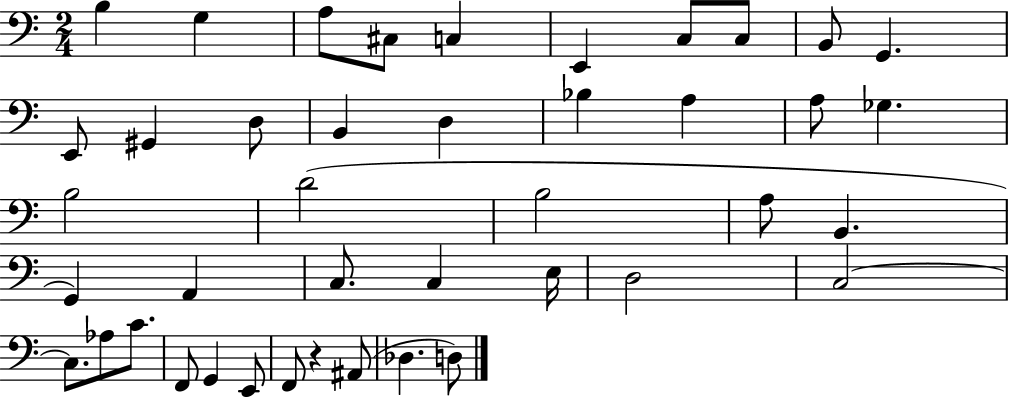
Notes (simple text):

B3/q G3/q A3/e C#3/e C3/q E2/q C3/e C3/e B2/e G2/q. E2/e G#2/q D3/e B2/q D3/q Bb3/q A3/q A3/e Gb3/q. B3/h D4/h B3/h A3/e B2/q. G2/q A2/q C3/e. C3/q E3/s D3/h C3/h C3/e. Ab3/e C4/e. F2/e G2/q E2/e F2/e R/q A#2/e Db3/q. D3/e